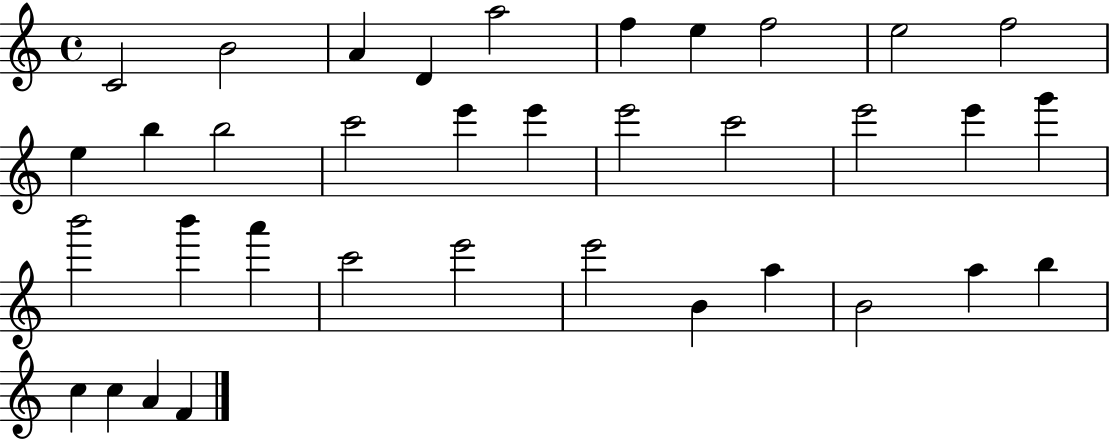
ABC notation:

X:1
T:
M:C
L:1/8
K:C
C4 B4 | A2 D2 a4 | f2 e2 f4 | e4 f4 |
e2 b2 b4 | c'4 e'2 e'2 | e'4 c'4 | e'4 e'2 g'2 |
b'4 b'2 a'2 | c'4 e'4 | e'4 B2 a2 | B4 a2 b2 |
c2 c2 A2 F2 |]